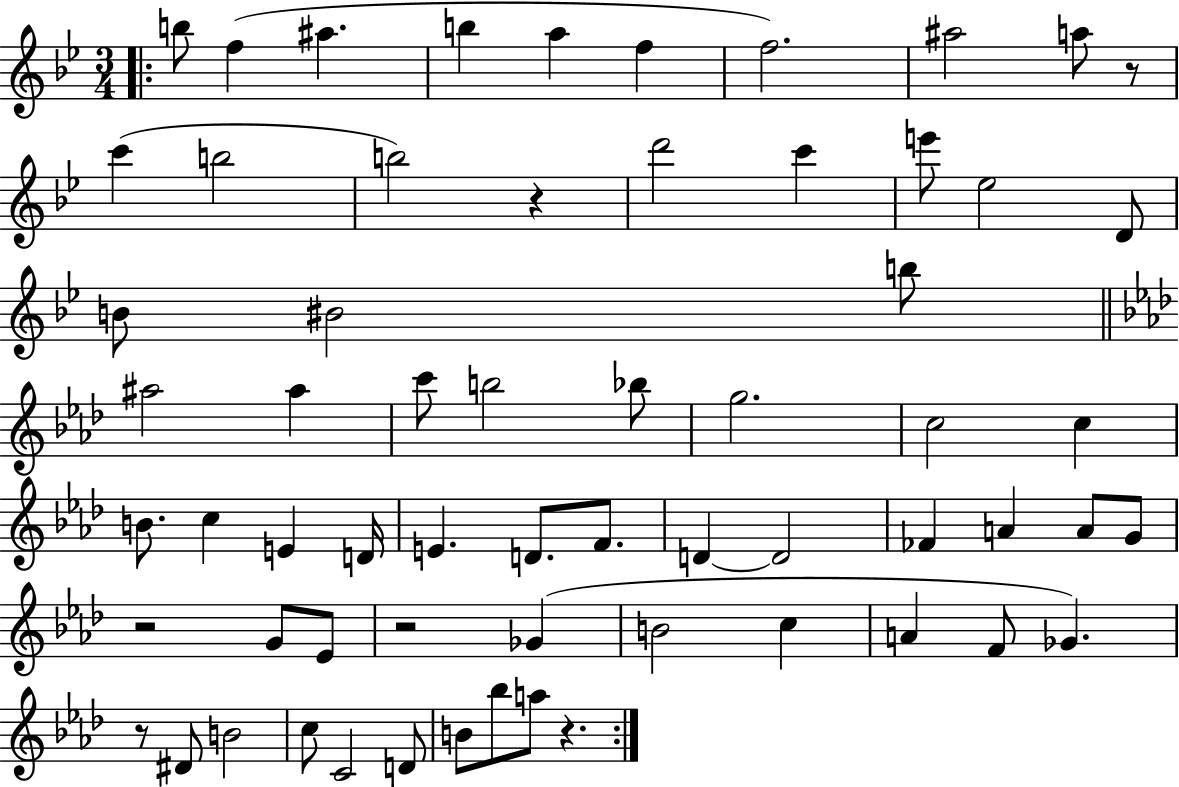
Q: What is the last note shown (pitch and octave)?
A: A5